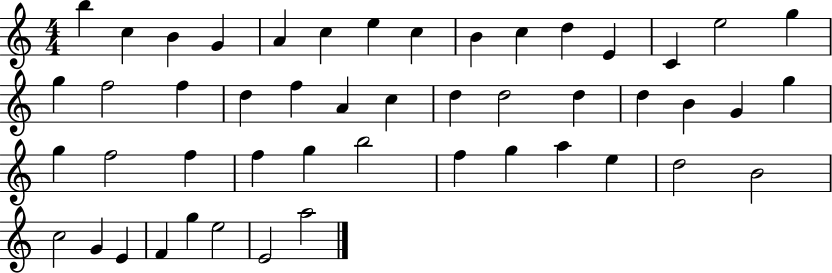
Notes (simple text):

B5/q C5/q B4/q G4/q A4/q C5/q E5/q C5/q B4/q C5/q D5/q E4/q C4/q E5/h G5/q G5/q F5/h F5/q D5/q F5/q A4/q C5/q D5/q D5/h D5/q D5/q B4/q G4/q G5/q G5/q F5/h F5/q F5/q G5/q B5/h F5/q G5/q A5/q E5/q D5/h B4/h C5/h G4/q E4/q F4/q G5/q E5/h E4/h A5/h